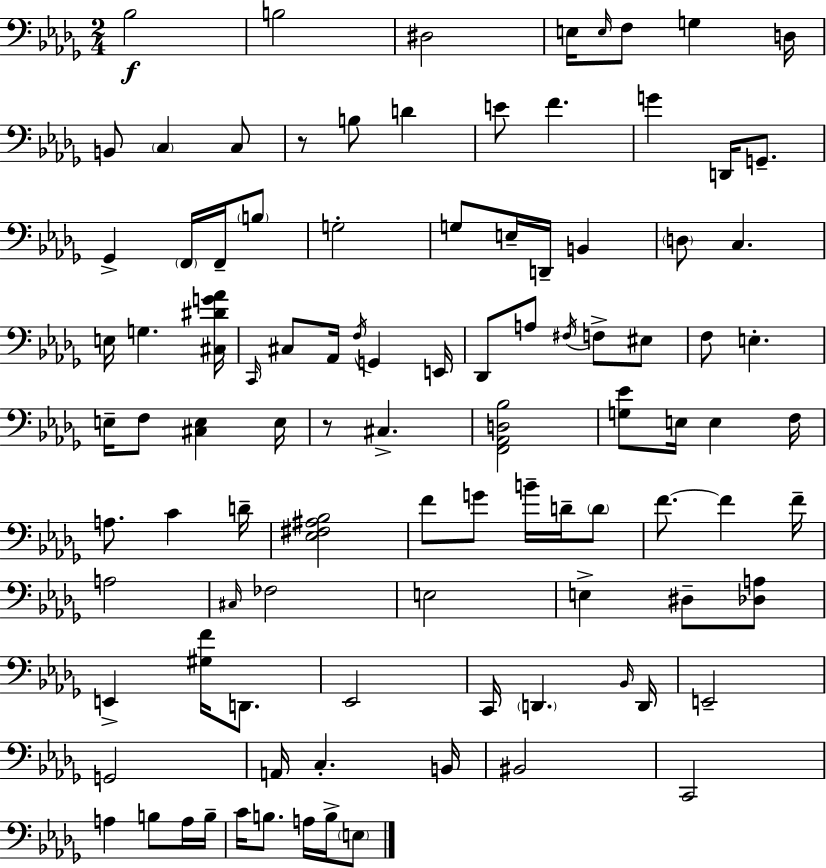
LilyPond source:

{
  \clef bass
  \numericTimeSignature
  \time 2/4
  \key bes \minor
  bes2\f | b2 | dis2 | e16 \grace { e16 } f8 g4 d16 | \break b,8 \parenthesize c4 c8 | r8 b8 d'4 | e'8 f'4. | g'4 d,16 g,8.-- | \break ges,4-> \parenthesize f,16 f,16-- \parenthesize b8 | g2-. | g8 e16-- d,16-- b,4 | \parenthesize d8 c4. | \break e16 g4. <cis dis' g' aes'>16 | \grace { c,16 } cis8 aes,16 \acciaccatura { f16 } g,4 e,16 | des,8 a8 \acciaccatura { fis16 } f8-> eis8 | f8 e4.-. | \break e16-- f8 <cis e>4 e16 | r8 cis4.-> | <f, aes, d bes>2 | <g ees'>8 e16 e4 f16 | \break a8. c'4 d'16-- | <ees fis ais bes>2 | f'8 g'8 b'16-- d'16-- \parenthesize d'8 | f'8.~ f'4 f'16-- | \break a2 | \grace { cis16 } fes2 | e2 | e4-> dis8-- <des a>8 | \break e,4-> <gis f'>16 d,8. | ees,2 | c,16 \parenthesize d,4. \grace { bes,16 } d,16 | e,2-- | \break g,2 | a,16 c4.-. b,16 | bis,2 | c,2 | \break a4 b8 a16 b16-- | c'16 b8. a16 b16-> \parenthesize e8 | \bar "|."
}